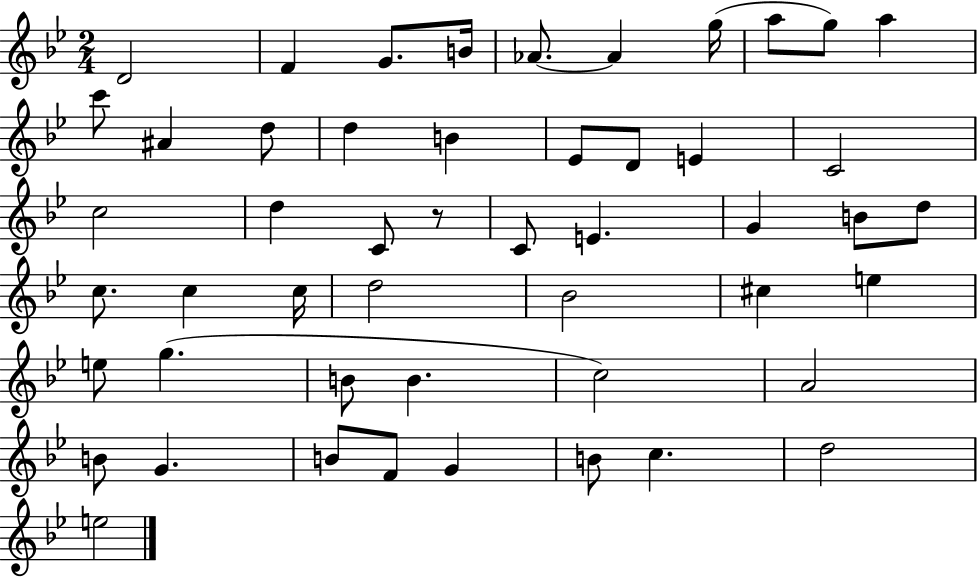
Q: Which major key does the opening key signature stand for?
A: Bb major